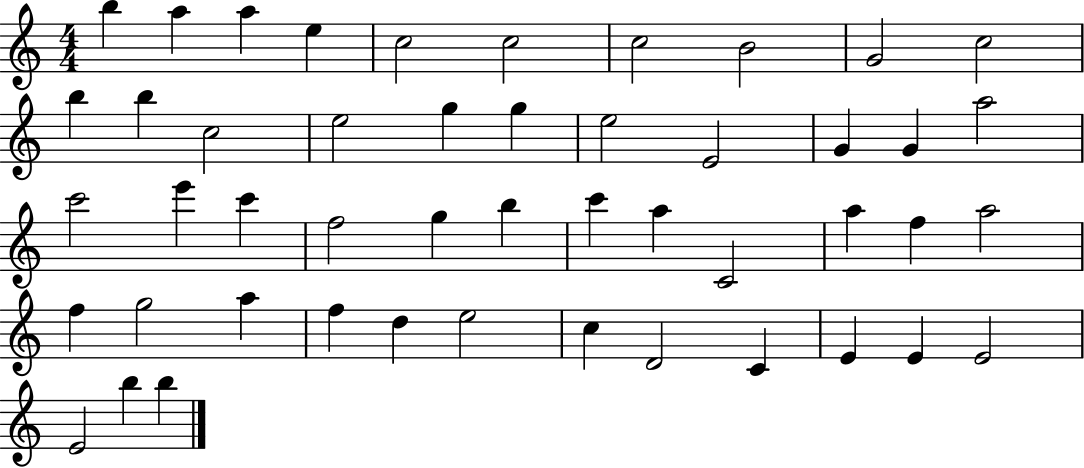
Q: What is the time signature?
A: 4/4